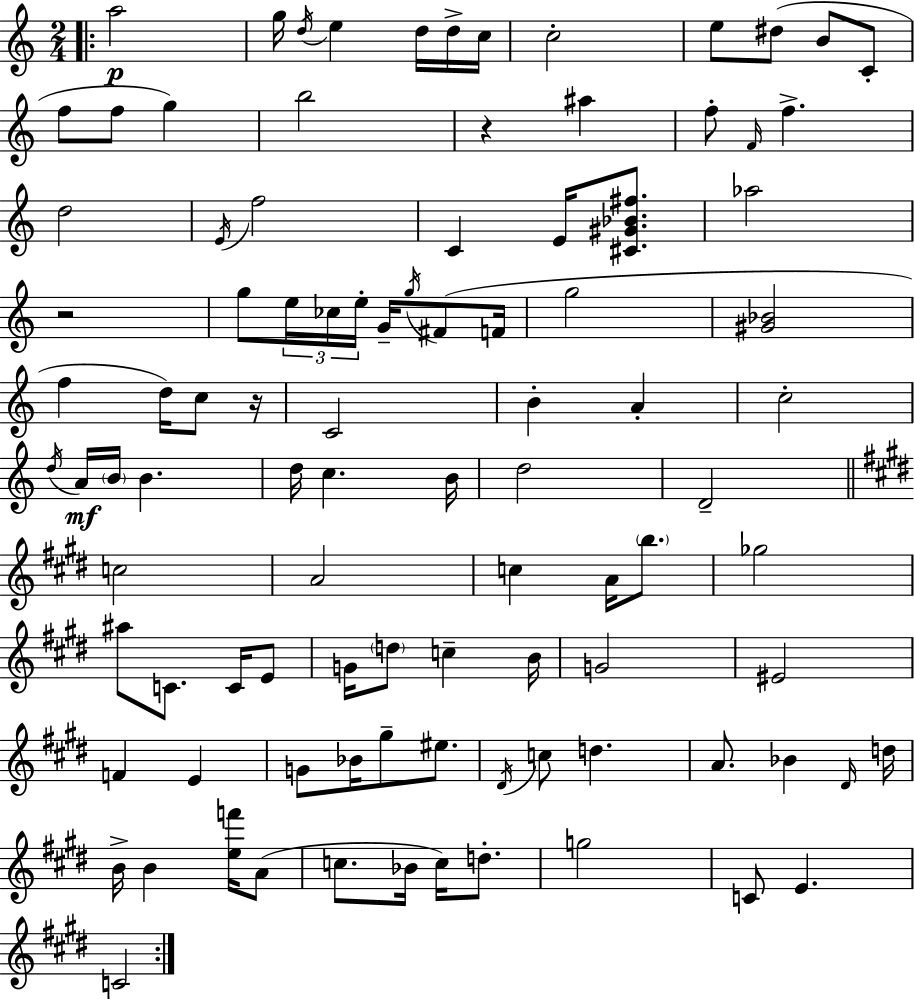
A5/h G5/s {D5/s} E5/q D5/s D5/s C5/s C5/h E5/e D#5/e B4/e C4/e F5/e F5/e G5/q B5/h R/q A#5/q F5/e {F4/s} F5/q. D5/h {E4/s} F5/h C4/q E4/s [C#4,G#4,Bb4,F#5]/e. Ab5/h R/h G5/e 3(E5/s Cb5/s E5/s) G4/s {G5/s} F#4/e F4/s G5/h [G#4,Bb4]/h F5/q D5/s C5/e R/s C4/h B4/q A4/q C5/h {D5/s} A4/s B4/s B4/q. D5/s C5/q. B4/s D5/h D4/h C5/h A4/h C5/q A4/s B5/e. Gb5/h A#5/e C4/e. C4/s E4/e G4/s D5/e C5/q B4/s G4/h E#4/h F4/q E4/q G4/e Bb4/s G#5/e E#5/e. {D#4/s} C5/e D5/q. A4/e. Bb4/q {D#4/s} D5/s B4/s B4/q [E5,F6]/s A4/e C5/e. Bb4/s C5/s D5/e. G5/h C4/e E4/q. C4/h